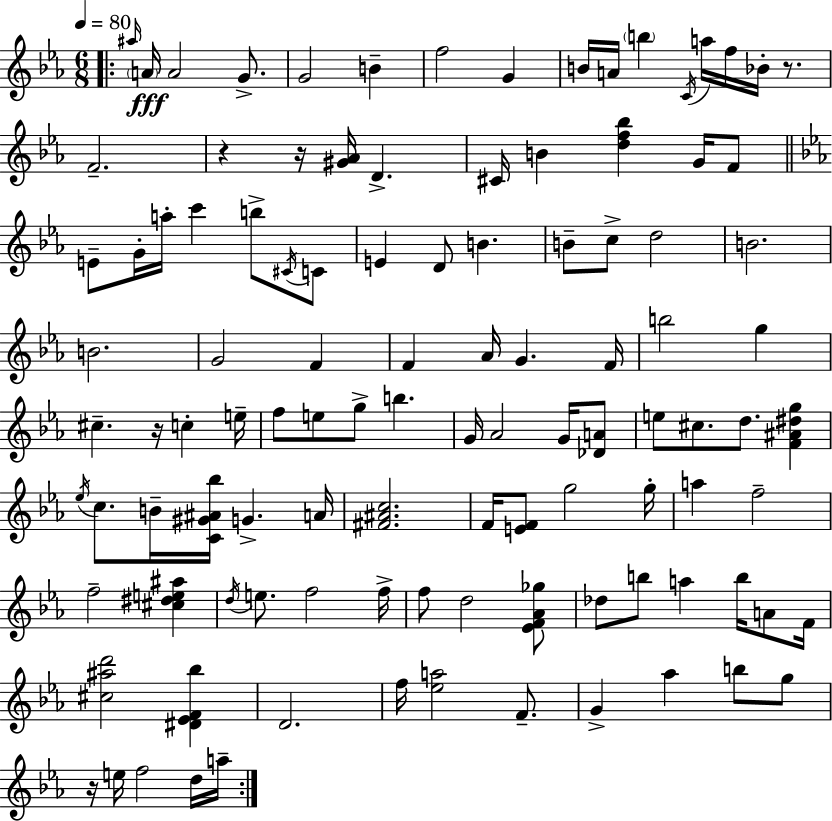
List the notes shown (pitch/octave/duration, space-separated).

{A#5/s} A4/s A4/h G4/e. G4/h B4/q F5/h G4/q B4/s A4/s B5/q {C4/s} A5/s F5/s Bb4/s R/e. F4/h. R/q R/s [G#4,Ab4]/s D4/q. C#4/s B4/q [D5,F5,Bb5]/q G4/s F4/e E4/e G4/s A5/s C6/q B5/e {C#4/s} C4/e E4/q D4/e B4/q. B4/e C5/e D5/h B4/h. B4/h. G4/h F4/q F4/q Ab4/s G4/q. F4/s B5/h G5/q C#5/q. R/s C5/q E5/s F5/e E5/e G5/e B5/q. G4/s Ab4/h G4/s [Db4,A4]/e E5/e C#5/e. D5/e. [F4,A#4,D#5,G5]/q {Eb5/s} C5/e. B4/s [C4,G#4,A#4,Bb5]/s G4/q. A4/s [F#4,A#4,C5]/h. F4/s [E4,F4]/e G5/h G5/s A5/q F5/h F5/h [C#5,D#5,E5,A#5]/q {D5/s} E5/e. F5/h F5/s F5/e D5/h [Eb4,F4,Ab4,Gb5]/e Db5/e B5/e A5/q B5/s A4/e F4/s [C#5,A#5,D6]/h [D#4,Eb4,F4,Bb5]/q D4/h. F5/s [Eb5,A5]/h F4/e. G4/q Ab5/q B5/e G5/e R/s E5/s F5/h D5/s A5/s